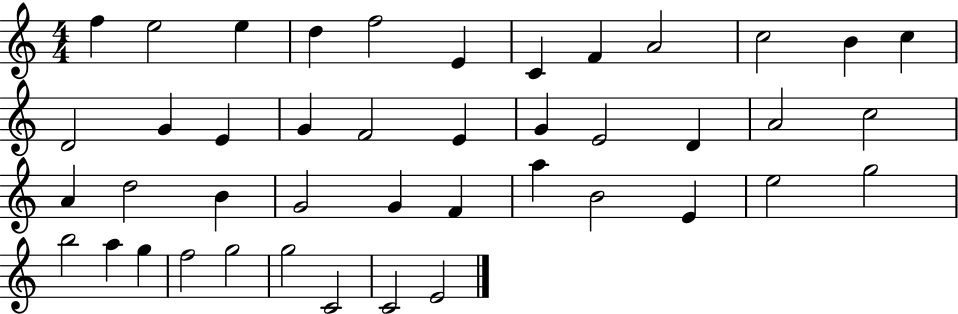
X:1
T:
M:4/4
L:1/8
K:C
f2 e4 e2 | d2 f4 E2 | C2 F2 A4 | c4 B2 c2 |
D4 G2 E2 | G2 F4 E2 | G2 E4 D2 | A4 c4 |
A2 d4 B2 | G4 G2 F2 | a2 B4 E2 | e4 g4 |
b4 a2 g2 | f4 g4 | g4 C4 | C4 E4 |]